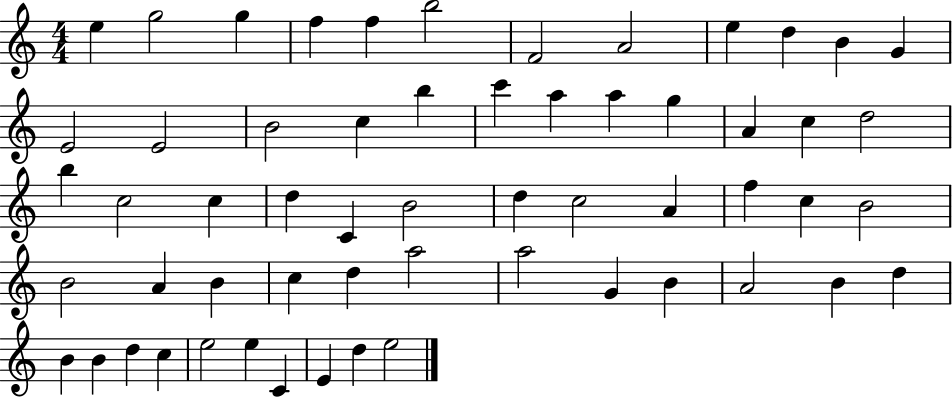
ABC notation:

X:1
T:
M:4/4
L:1/8
K:C
e2 g4 g2 | f2 f2 b4 | F4 A4 | e2 d2 B2 G2 |
E4 E4 | B4 c2 b2 | c'2 a2 a2 g2 | A2 c2 d4 |
b2 c4 c2 | d2 C2 B4 | d2 c4 A2 | f2 c2 B4 |
B4 A2 B2 | c2 d2 a4 | a4 G2 B2 | A4 B2 d2 |
B2 B2 d2 c2 | e4 e2 C2 | E2 d2 e4 |]